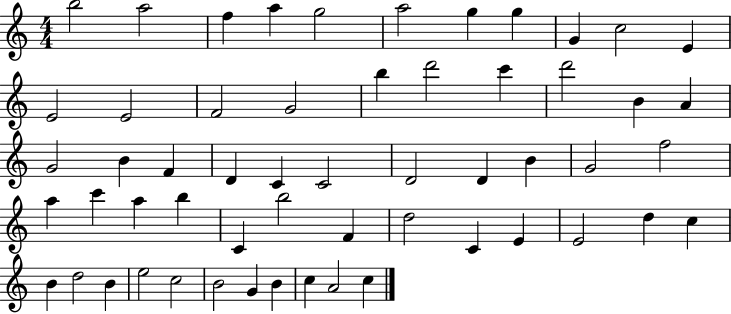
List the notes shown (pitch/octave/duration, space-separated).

B5/h A5/h F5/q A5/q G5/h A5/h G5/q G5/q G4/q C5/h E4/q E4/h E4/h F4/h G4/h B5/q D6/h C6/q D6/h B4/q A4/q G4/h B4/q F4/q D4/q C4/q C4/h D4/h D4/q B4/q G4/h F5/h A5/q C6/q A5/q B5/q C4/q B5/h F4/q D5/h C4/q E4/q E4/h D5/q C5/q B4/q D5/h B4/q E5/h C5/h B4/h G4/q B4/q C5/q A4/h C5/q